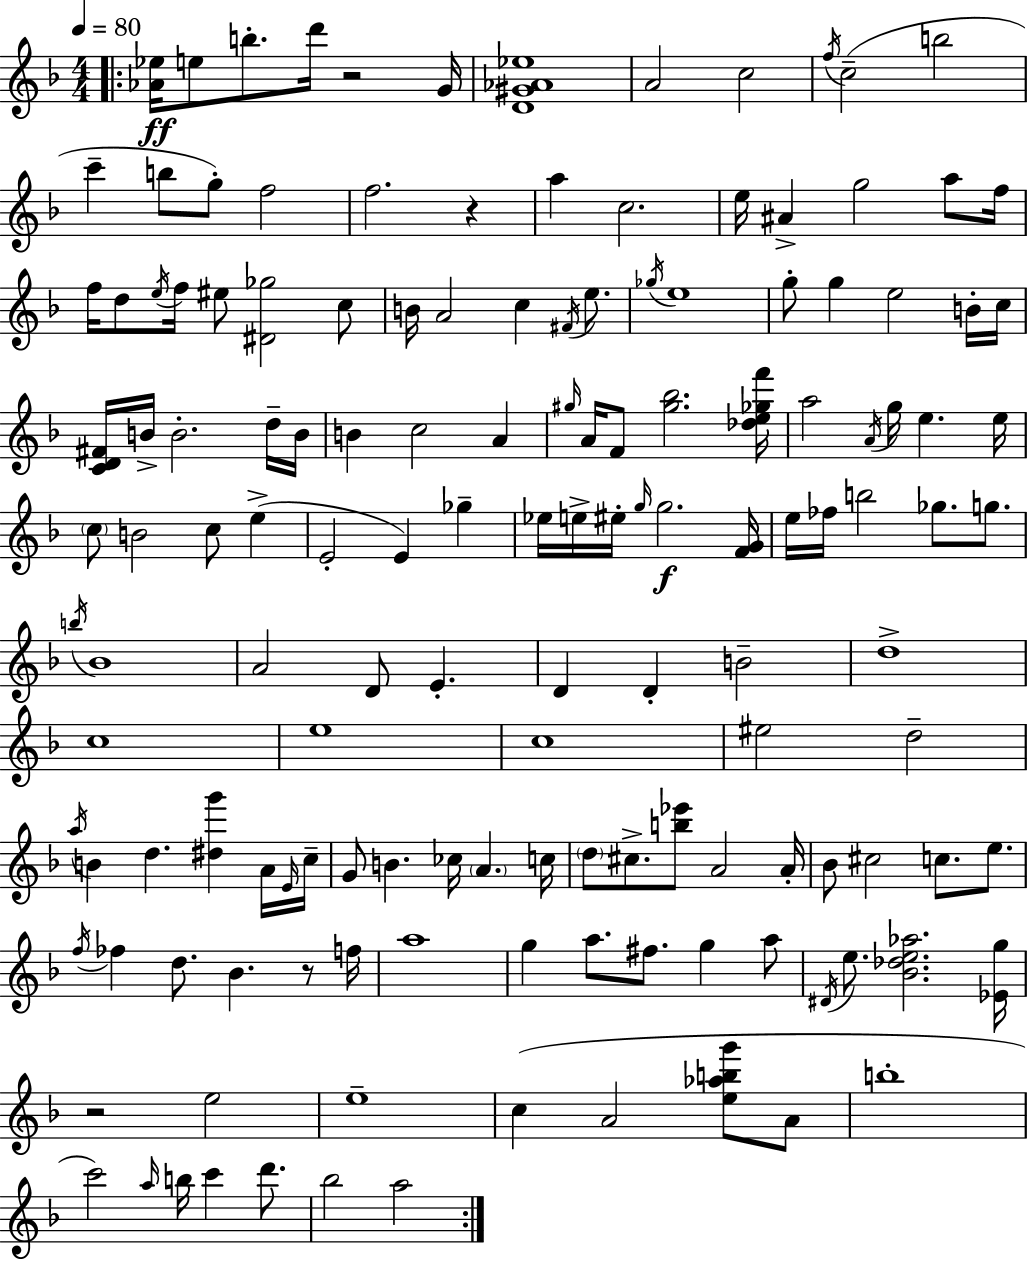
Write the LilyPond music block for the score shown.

{
  \clef treble
  \numericTimeSignature
  \time 4/4
  \key d \minor
  \tempo 4 = 80
  \repeat volta 2 { \bar ".|:" <aes' ees''>16\ff e''8 b''8.-. d'''16 r2 g'16 | <d' gis' aes' ees''>1 | a'2 c''2 | \acciaccatura { f''16 } c''2--( b''2 | \break c'''4-- b''8 g''8-.) f''2 | f''2. r4 | a''4 c''2. | e''16 ais'4-> g''2 a''8 f''16 | \break f''16 d''8 \acciaccatura { e''16 } f''16 eis''8 <dis' ges''>2 c''8 | b'16 a'2 c''4 \acciaccatura { fis'16 } e''8. | \acciaccatura { ges''16 } e''1 | g''8-. g''4 e''2 b'16-. c''16 | \break <c' d' fis'>16 b'16-> b'2.-. d''16-- b'16 | b'4 c''2 a'4 | \grace { gis''16 } a'16 f'8 <gis'' bes''>2. <des'' e'' ges'' f'''>16 | a''2 \acciaccatura { a'16 } g''16 e''4. e''16 | \break \parenthesize c''8 b'2 c''8 e''4->( | e'2-. e'4) ges''4-- | ees''16 e''16-> eis''16-. \grace { g''16 } g''2.\f <f' g'>16 | e''16 fes''16 b''2 ges''8. g''8. | \break \acciaccatura { b''16 } bes'1 | a'2 d'8 e'4.-. | d'4 d'4-. b'2-- | d''1-> | \break c''1 | e''1 | c''1 | eis''2 d''2-- | \break \acciaccatura { a''16 } b'4 d''4. <dis'' g'''>4 a'16 \grace { e'16 } c''16-- | g'8 b'4. ces''16 \parenthesize a'4. c''16 | \parenthesize d''8 cis''8.-> <b'' ees'''>8 a'2 a'16-. | bes'8 cis''2 c''8. e''8. | \break \acciaccatura { f''16 } fes''4 d''8. bes'4. r8 f''16 | a''1 | g''4 a''8. fis''8. g''4 a''8 | \acciaccatura { dis'16 } e''8. <bes' des'' e'' aes''>2. <ees' g''>16 | \break r2 e''2 | e''1-- | c''4( a'2 <e'' aes'' b'' g'''>8 a'8 | b''1-. | \break c'''2) \grace { a''16 } b''16 c'''4 d'''8. | bes''2 a''2 | }
}